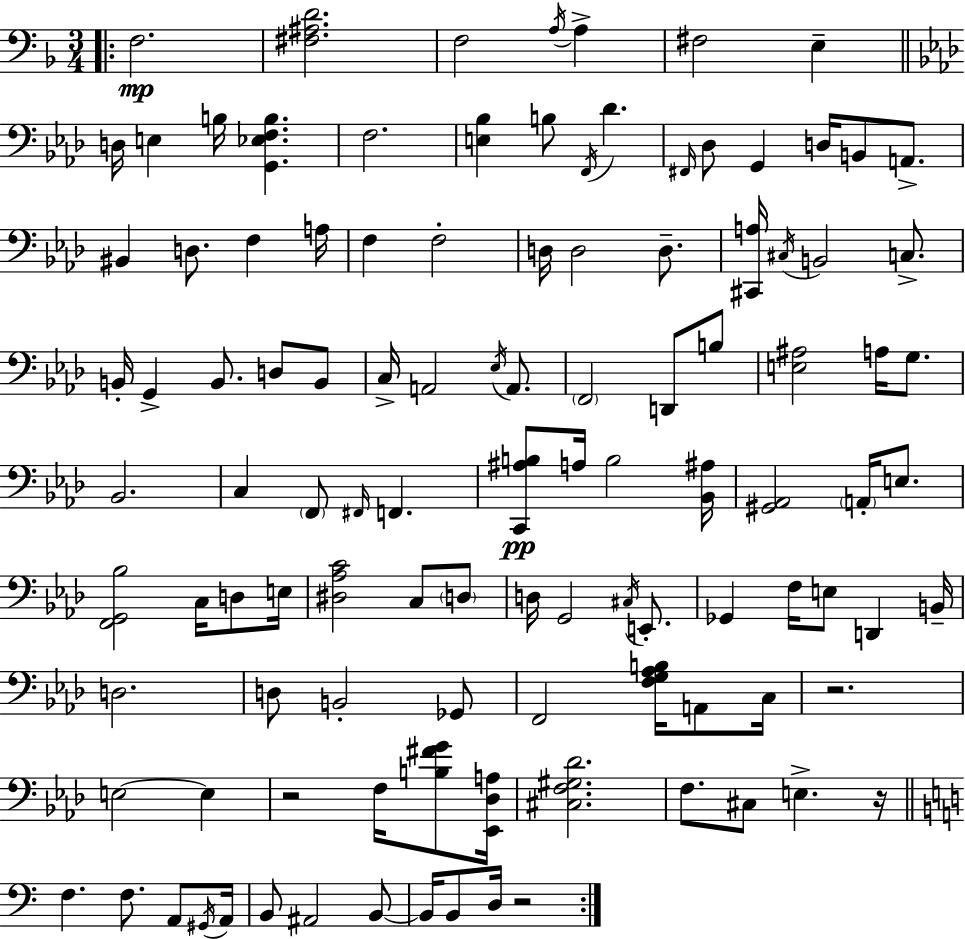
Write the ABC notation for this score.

X:1
T:
M:3/4
L:1/8
K:Dm clef=bass
|: !mp!F,6 | [^F,^A,D]6 | F,4 {/A,/2} !accent!A,2 | ^F,4 !tenuto!E,2 ||
K:Ab clef=bass
=D,/2 =E,2 =B,/2 [G,,_E,F,=B,]3 | F,6 | [=E,B,]2 =B, {/F,,/2} D3 | {^F,,/2} D, G,,2 =D,/2 =B,, !accent!=A,,3/2 |
^B,,2 =D,3/2 F,2 =A,/2 | F,2 .F,4 | =D,/2 =D,4 !tenuto!=D,3/2 | [^C,,=A,]/2 {/^C,/2} =B,,4 !accent!=C,3/2 |
.=B,,/2 !accent!G,,2 =B,,3/2 =D, =B,, | !accent!C,/2 =A,,4 {/E,/2} =A,,3/2 | F,,4 =D,, =B, | [=E,^A,]4 =A,/2 G,3/2 |
B,,6 | C,2 F,, {^F,,/2} =F,,3 | !pp![C,,^A,=B,] =A,/2 =B,4 [_B,,^A,]/2 | [^G,,A,,]4 .=A,,/2 =E,3/2 |
[F,,G,,B,]4 C,/2 =D, =E,/2 | [^D,A,C]4 C, =D, | =D,/2 G,,4 {/^C,/2} .=E,,3/2 | _G,,2 F,/2 =E, =D,,2 !tenuto!=B,,/2 |
=D,6 | =D, .=B,,4 _G,, | F,,4 [F,G,A,=B,]/2 =A,, C,/2 | z6 |
=E,4- =E,2 | z4 F,/2 [=B,^FG] [E,,D,=A,]/2 | [^C,F,^G,D]6 | F,3/2 ^C, !accent!=E,3 z/2 ||
K:C clef=bass
F,3 F,3/2 A,, {/^G,,/2} A,,/2 | B,, ^A,,4 B,,- | B,,/2 B,, D,/2 z4 :|